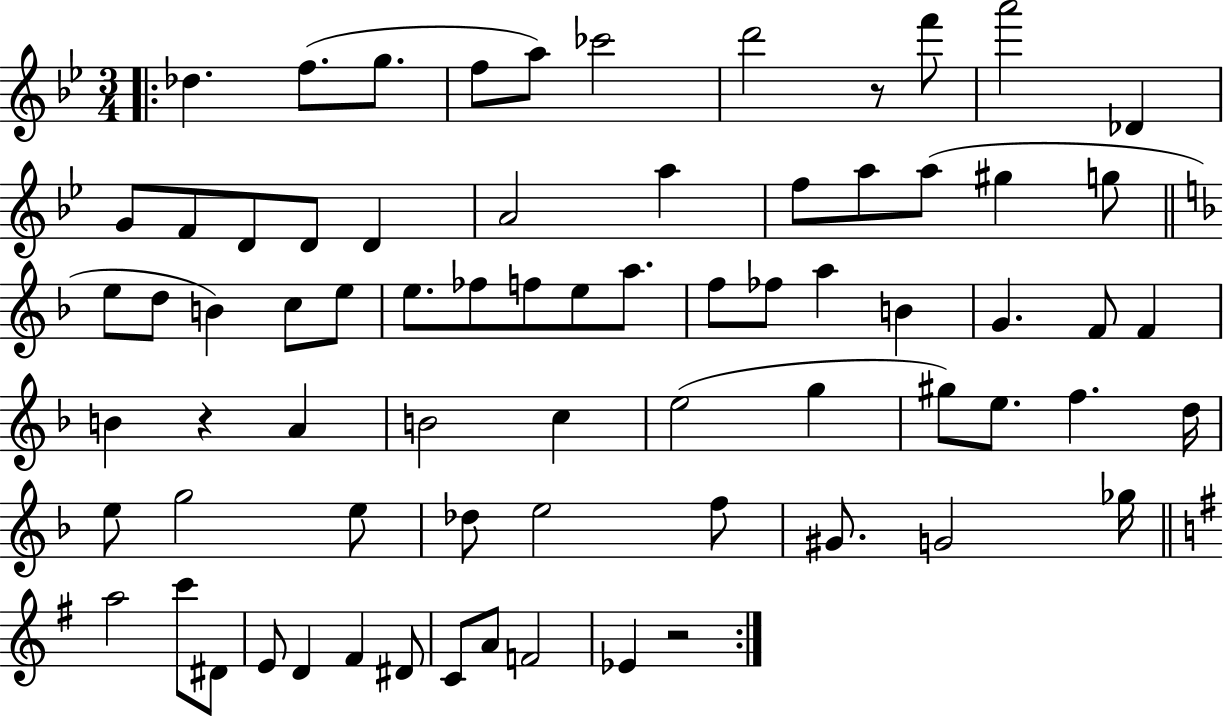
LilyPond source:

{
  \clef treble
  \numericTimeSignature
  \time 3/4
  \key bes \major
  \repeat volta 2 { \bar ".|:" des''4. f''8.( g''8. | f''8 a''8) ces'''2 | d'''2 r8 f'''8 | a'''2 des'4 | \break g'8 f'8 d'8 d'8 d'4 | a'2 a''4 | f''8 a''8 a''8( gis''4 g''8 | \bar "||" \break \key f \major e''8 d''8 b'4) c''8 e''8 | e''8. fes''8 f''8 e''8 a''8. | f''8 fes''8 a''4 b'4 | g'4. f'8 f'4 | \break b'4 r4 a'4 | b'2 c''4 | e''2( g''4 | gis''8) e''8. f''4. d''16 | \break e''8 g''2 e''8 | des''8 e''2 f''8 | gis'8. g'2 ges''16 | \bar "||" \break \key g \major a''2 c'''8 dis'8 | e'8 d'4 fis'4 dis'8 | c'8 a'8 f'2 | ees'4 r2 | \break }
}